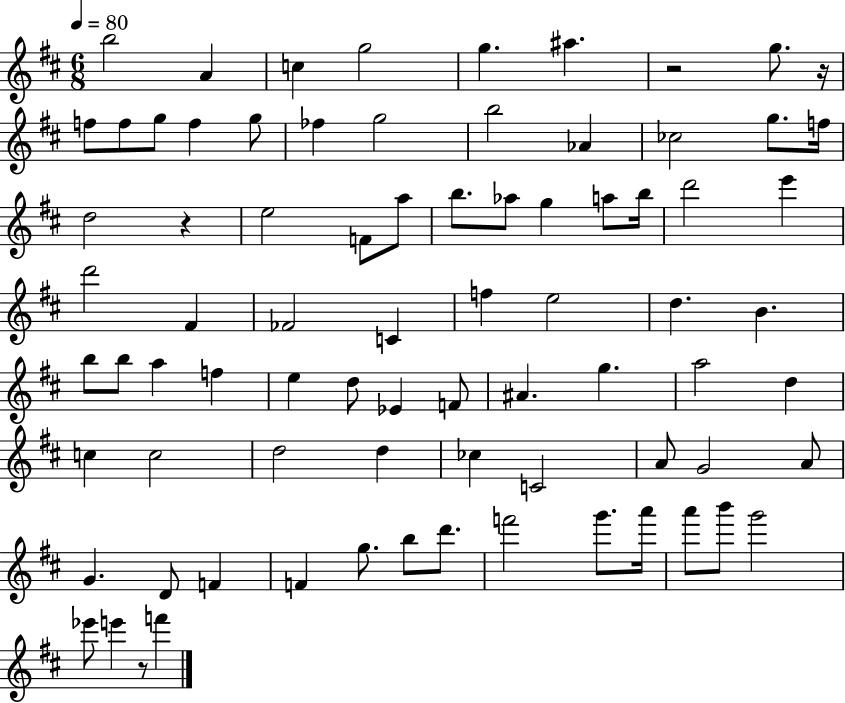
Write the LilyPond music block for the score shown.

{
  \clef treble
  \numericTimeSignature
  \time 6/8
  \key d \major
  \tempo 4 = 80
  b''2 a'4 | c''4 g''2 | g''4. ais''4. | r2 g''8. r16 | \break f''8 f''8 g''8 f''4 g''8 | fes''4 g''2 | b''2 aes'4 | ces''2 g''8. f''16 | \break d''2 r4 | e''2 f'8 a''8 | b''8. aes''8 g''4 a''8 b''16 | d'''2 e'''4 | \break d'''2 fis'4 | fes'2 c'4 | f''4 e''2 | d''4. b'4. | \break b''8 b''8 a''4 f''4 | e''4 d''8 ees'4 f'8 | ais'4. g''4. | a''2 d''4 | \break c''4 c''2 | d''2 d''4 | ces''4 c'2 | a'8 g'2 a'8 | \break g'4. d'8 f'4 | f'4 g''8. b''8 d'''8. | f'''2 g'''8. a'''16 | a'''8 b'''8 g'''2 | \break ees'''8 e'''4 r8 f'''4 | \bar "|."
}